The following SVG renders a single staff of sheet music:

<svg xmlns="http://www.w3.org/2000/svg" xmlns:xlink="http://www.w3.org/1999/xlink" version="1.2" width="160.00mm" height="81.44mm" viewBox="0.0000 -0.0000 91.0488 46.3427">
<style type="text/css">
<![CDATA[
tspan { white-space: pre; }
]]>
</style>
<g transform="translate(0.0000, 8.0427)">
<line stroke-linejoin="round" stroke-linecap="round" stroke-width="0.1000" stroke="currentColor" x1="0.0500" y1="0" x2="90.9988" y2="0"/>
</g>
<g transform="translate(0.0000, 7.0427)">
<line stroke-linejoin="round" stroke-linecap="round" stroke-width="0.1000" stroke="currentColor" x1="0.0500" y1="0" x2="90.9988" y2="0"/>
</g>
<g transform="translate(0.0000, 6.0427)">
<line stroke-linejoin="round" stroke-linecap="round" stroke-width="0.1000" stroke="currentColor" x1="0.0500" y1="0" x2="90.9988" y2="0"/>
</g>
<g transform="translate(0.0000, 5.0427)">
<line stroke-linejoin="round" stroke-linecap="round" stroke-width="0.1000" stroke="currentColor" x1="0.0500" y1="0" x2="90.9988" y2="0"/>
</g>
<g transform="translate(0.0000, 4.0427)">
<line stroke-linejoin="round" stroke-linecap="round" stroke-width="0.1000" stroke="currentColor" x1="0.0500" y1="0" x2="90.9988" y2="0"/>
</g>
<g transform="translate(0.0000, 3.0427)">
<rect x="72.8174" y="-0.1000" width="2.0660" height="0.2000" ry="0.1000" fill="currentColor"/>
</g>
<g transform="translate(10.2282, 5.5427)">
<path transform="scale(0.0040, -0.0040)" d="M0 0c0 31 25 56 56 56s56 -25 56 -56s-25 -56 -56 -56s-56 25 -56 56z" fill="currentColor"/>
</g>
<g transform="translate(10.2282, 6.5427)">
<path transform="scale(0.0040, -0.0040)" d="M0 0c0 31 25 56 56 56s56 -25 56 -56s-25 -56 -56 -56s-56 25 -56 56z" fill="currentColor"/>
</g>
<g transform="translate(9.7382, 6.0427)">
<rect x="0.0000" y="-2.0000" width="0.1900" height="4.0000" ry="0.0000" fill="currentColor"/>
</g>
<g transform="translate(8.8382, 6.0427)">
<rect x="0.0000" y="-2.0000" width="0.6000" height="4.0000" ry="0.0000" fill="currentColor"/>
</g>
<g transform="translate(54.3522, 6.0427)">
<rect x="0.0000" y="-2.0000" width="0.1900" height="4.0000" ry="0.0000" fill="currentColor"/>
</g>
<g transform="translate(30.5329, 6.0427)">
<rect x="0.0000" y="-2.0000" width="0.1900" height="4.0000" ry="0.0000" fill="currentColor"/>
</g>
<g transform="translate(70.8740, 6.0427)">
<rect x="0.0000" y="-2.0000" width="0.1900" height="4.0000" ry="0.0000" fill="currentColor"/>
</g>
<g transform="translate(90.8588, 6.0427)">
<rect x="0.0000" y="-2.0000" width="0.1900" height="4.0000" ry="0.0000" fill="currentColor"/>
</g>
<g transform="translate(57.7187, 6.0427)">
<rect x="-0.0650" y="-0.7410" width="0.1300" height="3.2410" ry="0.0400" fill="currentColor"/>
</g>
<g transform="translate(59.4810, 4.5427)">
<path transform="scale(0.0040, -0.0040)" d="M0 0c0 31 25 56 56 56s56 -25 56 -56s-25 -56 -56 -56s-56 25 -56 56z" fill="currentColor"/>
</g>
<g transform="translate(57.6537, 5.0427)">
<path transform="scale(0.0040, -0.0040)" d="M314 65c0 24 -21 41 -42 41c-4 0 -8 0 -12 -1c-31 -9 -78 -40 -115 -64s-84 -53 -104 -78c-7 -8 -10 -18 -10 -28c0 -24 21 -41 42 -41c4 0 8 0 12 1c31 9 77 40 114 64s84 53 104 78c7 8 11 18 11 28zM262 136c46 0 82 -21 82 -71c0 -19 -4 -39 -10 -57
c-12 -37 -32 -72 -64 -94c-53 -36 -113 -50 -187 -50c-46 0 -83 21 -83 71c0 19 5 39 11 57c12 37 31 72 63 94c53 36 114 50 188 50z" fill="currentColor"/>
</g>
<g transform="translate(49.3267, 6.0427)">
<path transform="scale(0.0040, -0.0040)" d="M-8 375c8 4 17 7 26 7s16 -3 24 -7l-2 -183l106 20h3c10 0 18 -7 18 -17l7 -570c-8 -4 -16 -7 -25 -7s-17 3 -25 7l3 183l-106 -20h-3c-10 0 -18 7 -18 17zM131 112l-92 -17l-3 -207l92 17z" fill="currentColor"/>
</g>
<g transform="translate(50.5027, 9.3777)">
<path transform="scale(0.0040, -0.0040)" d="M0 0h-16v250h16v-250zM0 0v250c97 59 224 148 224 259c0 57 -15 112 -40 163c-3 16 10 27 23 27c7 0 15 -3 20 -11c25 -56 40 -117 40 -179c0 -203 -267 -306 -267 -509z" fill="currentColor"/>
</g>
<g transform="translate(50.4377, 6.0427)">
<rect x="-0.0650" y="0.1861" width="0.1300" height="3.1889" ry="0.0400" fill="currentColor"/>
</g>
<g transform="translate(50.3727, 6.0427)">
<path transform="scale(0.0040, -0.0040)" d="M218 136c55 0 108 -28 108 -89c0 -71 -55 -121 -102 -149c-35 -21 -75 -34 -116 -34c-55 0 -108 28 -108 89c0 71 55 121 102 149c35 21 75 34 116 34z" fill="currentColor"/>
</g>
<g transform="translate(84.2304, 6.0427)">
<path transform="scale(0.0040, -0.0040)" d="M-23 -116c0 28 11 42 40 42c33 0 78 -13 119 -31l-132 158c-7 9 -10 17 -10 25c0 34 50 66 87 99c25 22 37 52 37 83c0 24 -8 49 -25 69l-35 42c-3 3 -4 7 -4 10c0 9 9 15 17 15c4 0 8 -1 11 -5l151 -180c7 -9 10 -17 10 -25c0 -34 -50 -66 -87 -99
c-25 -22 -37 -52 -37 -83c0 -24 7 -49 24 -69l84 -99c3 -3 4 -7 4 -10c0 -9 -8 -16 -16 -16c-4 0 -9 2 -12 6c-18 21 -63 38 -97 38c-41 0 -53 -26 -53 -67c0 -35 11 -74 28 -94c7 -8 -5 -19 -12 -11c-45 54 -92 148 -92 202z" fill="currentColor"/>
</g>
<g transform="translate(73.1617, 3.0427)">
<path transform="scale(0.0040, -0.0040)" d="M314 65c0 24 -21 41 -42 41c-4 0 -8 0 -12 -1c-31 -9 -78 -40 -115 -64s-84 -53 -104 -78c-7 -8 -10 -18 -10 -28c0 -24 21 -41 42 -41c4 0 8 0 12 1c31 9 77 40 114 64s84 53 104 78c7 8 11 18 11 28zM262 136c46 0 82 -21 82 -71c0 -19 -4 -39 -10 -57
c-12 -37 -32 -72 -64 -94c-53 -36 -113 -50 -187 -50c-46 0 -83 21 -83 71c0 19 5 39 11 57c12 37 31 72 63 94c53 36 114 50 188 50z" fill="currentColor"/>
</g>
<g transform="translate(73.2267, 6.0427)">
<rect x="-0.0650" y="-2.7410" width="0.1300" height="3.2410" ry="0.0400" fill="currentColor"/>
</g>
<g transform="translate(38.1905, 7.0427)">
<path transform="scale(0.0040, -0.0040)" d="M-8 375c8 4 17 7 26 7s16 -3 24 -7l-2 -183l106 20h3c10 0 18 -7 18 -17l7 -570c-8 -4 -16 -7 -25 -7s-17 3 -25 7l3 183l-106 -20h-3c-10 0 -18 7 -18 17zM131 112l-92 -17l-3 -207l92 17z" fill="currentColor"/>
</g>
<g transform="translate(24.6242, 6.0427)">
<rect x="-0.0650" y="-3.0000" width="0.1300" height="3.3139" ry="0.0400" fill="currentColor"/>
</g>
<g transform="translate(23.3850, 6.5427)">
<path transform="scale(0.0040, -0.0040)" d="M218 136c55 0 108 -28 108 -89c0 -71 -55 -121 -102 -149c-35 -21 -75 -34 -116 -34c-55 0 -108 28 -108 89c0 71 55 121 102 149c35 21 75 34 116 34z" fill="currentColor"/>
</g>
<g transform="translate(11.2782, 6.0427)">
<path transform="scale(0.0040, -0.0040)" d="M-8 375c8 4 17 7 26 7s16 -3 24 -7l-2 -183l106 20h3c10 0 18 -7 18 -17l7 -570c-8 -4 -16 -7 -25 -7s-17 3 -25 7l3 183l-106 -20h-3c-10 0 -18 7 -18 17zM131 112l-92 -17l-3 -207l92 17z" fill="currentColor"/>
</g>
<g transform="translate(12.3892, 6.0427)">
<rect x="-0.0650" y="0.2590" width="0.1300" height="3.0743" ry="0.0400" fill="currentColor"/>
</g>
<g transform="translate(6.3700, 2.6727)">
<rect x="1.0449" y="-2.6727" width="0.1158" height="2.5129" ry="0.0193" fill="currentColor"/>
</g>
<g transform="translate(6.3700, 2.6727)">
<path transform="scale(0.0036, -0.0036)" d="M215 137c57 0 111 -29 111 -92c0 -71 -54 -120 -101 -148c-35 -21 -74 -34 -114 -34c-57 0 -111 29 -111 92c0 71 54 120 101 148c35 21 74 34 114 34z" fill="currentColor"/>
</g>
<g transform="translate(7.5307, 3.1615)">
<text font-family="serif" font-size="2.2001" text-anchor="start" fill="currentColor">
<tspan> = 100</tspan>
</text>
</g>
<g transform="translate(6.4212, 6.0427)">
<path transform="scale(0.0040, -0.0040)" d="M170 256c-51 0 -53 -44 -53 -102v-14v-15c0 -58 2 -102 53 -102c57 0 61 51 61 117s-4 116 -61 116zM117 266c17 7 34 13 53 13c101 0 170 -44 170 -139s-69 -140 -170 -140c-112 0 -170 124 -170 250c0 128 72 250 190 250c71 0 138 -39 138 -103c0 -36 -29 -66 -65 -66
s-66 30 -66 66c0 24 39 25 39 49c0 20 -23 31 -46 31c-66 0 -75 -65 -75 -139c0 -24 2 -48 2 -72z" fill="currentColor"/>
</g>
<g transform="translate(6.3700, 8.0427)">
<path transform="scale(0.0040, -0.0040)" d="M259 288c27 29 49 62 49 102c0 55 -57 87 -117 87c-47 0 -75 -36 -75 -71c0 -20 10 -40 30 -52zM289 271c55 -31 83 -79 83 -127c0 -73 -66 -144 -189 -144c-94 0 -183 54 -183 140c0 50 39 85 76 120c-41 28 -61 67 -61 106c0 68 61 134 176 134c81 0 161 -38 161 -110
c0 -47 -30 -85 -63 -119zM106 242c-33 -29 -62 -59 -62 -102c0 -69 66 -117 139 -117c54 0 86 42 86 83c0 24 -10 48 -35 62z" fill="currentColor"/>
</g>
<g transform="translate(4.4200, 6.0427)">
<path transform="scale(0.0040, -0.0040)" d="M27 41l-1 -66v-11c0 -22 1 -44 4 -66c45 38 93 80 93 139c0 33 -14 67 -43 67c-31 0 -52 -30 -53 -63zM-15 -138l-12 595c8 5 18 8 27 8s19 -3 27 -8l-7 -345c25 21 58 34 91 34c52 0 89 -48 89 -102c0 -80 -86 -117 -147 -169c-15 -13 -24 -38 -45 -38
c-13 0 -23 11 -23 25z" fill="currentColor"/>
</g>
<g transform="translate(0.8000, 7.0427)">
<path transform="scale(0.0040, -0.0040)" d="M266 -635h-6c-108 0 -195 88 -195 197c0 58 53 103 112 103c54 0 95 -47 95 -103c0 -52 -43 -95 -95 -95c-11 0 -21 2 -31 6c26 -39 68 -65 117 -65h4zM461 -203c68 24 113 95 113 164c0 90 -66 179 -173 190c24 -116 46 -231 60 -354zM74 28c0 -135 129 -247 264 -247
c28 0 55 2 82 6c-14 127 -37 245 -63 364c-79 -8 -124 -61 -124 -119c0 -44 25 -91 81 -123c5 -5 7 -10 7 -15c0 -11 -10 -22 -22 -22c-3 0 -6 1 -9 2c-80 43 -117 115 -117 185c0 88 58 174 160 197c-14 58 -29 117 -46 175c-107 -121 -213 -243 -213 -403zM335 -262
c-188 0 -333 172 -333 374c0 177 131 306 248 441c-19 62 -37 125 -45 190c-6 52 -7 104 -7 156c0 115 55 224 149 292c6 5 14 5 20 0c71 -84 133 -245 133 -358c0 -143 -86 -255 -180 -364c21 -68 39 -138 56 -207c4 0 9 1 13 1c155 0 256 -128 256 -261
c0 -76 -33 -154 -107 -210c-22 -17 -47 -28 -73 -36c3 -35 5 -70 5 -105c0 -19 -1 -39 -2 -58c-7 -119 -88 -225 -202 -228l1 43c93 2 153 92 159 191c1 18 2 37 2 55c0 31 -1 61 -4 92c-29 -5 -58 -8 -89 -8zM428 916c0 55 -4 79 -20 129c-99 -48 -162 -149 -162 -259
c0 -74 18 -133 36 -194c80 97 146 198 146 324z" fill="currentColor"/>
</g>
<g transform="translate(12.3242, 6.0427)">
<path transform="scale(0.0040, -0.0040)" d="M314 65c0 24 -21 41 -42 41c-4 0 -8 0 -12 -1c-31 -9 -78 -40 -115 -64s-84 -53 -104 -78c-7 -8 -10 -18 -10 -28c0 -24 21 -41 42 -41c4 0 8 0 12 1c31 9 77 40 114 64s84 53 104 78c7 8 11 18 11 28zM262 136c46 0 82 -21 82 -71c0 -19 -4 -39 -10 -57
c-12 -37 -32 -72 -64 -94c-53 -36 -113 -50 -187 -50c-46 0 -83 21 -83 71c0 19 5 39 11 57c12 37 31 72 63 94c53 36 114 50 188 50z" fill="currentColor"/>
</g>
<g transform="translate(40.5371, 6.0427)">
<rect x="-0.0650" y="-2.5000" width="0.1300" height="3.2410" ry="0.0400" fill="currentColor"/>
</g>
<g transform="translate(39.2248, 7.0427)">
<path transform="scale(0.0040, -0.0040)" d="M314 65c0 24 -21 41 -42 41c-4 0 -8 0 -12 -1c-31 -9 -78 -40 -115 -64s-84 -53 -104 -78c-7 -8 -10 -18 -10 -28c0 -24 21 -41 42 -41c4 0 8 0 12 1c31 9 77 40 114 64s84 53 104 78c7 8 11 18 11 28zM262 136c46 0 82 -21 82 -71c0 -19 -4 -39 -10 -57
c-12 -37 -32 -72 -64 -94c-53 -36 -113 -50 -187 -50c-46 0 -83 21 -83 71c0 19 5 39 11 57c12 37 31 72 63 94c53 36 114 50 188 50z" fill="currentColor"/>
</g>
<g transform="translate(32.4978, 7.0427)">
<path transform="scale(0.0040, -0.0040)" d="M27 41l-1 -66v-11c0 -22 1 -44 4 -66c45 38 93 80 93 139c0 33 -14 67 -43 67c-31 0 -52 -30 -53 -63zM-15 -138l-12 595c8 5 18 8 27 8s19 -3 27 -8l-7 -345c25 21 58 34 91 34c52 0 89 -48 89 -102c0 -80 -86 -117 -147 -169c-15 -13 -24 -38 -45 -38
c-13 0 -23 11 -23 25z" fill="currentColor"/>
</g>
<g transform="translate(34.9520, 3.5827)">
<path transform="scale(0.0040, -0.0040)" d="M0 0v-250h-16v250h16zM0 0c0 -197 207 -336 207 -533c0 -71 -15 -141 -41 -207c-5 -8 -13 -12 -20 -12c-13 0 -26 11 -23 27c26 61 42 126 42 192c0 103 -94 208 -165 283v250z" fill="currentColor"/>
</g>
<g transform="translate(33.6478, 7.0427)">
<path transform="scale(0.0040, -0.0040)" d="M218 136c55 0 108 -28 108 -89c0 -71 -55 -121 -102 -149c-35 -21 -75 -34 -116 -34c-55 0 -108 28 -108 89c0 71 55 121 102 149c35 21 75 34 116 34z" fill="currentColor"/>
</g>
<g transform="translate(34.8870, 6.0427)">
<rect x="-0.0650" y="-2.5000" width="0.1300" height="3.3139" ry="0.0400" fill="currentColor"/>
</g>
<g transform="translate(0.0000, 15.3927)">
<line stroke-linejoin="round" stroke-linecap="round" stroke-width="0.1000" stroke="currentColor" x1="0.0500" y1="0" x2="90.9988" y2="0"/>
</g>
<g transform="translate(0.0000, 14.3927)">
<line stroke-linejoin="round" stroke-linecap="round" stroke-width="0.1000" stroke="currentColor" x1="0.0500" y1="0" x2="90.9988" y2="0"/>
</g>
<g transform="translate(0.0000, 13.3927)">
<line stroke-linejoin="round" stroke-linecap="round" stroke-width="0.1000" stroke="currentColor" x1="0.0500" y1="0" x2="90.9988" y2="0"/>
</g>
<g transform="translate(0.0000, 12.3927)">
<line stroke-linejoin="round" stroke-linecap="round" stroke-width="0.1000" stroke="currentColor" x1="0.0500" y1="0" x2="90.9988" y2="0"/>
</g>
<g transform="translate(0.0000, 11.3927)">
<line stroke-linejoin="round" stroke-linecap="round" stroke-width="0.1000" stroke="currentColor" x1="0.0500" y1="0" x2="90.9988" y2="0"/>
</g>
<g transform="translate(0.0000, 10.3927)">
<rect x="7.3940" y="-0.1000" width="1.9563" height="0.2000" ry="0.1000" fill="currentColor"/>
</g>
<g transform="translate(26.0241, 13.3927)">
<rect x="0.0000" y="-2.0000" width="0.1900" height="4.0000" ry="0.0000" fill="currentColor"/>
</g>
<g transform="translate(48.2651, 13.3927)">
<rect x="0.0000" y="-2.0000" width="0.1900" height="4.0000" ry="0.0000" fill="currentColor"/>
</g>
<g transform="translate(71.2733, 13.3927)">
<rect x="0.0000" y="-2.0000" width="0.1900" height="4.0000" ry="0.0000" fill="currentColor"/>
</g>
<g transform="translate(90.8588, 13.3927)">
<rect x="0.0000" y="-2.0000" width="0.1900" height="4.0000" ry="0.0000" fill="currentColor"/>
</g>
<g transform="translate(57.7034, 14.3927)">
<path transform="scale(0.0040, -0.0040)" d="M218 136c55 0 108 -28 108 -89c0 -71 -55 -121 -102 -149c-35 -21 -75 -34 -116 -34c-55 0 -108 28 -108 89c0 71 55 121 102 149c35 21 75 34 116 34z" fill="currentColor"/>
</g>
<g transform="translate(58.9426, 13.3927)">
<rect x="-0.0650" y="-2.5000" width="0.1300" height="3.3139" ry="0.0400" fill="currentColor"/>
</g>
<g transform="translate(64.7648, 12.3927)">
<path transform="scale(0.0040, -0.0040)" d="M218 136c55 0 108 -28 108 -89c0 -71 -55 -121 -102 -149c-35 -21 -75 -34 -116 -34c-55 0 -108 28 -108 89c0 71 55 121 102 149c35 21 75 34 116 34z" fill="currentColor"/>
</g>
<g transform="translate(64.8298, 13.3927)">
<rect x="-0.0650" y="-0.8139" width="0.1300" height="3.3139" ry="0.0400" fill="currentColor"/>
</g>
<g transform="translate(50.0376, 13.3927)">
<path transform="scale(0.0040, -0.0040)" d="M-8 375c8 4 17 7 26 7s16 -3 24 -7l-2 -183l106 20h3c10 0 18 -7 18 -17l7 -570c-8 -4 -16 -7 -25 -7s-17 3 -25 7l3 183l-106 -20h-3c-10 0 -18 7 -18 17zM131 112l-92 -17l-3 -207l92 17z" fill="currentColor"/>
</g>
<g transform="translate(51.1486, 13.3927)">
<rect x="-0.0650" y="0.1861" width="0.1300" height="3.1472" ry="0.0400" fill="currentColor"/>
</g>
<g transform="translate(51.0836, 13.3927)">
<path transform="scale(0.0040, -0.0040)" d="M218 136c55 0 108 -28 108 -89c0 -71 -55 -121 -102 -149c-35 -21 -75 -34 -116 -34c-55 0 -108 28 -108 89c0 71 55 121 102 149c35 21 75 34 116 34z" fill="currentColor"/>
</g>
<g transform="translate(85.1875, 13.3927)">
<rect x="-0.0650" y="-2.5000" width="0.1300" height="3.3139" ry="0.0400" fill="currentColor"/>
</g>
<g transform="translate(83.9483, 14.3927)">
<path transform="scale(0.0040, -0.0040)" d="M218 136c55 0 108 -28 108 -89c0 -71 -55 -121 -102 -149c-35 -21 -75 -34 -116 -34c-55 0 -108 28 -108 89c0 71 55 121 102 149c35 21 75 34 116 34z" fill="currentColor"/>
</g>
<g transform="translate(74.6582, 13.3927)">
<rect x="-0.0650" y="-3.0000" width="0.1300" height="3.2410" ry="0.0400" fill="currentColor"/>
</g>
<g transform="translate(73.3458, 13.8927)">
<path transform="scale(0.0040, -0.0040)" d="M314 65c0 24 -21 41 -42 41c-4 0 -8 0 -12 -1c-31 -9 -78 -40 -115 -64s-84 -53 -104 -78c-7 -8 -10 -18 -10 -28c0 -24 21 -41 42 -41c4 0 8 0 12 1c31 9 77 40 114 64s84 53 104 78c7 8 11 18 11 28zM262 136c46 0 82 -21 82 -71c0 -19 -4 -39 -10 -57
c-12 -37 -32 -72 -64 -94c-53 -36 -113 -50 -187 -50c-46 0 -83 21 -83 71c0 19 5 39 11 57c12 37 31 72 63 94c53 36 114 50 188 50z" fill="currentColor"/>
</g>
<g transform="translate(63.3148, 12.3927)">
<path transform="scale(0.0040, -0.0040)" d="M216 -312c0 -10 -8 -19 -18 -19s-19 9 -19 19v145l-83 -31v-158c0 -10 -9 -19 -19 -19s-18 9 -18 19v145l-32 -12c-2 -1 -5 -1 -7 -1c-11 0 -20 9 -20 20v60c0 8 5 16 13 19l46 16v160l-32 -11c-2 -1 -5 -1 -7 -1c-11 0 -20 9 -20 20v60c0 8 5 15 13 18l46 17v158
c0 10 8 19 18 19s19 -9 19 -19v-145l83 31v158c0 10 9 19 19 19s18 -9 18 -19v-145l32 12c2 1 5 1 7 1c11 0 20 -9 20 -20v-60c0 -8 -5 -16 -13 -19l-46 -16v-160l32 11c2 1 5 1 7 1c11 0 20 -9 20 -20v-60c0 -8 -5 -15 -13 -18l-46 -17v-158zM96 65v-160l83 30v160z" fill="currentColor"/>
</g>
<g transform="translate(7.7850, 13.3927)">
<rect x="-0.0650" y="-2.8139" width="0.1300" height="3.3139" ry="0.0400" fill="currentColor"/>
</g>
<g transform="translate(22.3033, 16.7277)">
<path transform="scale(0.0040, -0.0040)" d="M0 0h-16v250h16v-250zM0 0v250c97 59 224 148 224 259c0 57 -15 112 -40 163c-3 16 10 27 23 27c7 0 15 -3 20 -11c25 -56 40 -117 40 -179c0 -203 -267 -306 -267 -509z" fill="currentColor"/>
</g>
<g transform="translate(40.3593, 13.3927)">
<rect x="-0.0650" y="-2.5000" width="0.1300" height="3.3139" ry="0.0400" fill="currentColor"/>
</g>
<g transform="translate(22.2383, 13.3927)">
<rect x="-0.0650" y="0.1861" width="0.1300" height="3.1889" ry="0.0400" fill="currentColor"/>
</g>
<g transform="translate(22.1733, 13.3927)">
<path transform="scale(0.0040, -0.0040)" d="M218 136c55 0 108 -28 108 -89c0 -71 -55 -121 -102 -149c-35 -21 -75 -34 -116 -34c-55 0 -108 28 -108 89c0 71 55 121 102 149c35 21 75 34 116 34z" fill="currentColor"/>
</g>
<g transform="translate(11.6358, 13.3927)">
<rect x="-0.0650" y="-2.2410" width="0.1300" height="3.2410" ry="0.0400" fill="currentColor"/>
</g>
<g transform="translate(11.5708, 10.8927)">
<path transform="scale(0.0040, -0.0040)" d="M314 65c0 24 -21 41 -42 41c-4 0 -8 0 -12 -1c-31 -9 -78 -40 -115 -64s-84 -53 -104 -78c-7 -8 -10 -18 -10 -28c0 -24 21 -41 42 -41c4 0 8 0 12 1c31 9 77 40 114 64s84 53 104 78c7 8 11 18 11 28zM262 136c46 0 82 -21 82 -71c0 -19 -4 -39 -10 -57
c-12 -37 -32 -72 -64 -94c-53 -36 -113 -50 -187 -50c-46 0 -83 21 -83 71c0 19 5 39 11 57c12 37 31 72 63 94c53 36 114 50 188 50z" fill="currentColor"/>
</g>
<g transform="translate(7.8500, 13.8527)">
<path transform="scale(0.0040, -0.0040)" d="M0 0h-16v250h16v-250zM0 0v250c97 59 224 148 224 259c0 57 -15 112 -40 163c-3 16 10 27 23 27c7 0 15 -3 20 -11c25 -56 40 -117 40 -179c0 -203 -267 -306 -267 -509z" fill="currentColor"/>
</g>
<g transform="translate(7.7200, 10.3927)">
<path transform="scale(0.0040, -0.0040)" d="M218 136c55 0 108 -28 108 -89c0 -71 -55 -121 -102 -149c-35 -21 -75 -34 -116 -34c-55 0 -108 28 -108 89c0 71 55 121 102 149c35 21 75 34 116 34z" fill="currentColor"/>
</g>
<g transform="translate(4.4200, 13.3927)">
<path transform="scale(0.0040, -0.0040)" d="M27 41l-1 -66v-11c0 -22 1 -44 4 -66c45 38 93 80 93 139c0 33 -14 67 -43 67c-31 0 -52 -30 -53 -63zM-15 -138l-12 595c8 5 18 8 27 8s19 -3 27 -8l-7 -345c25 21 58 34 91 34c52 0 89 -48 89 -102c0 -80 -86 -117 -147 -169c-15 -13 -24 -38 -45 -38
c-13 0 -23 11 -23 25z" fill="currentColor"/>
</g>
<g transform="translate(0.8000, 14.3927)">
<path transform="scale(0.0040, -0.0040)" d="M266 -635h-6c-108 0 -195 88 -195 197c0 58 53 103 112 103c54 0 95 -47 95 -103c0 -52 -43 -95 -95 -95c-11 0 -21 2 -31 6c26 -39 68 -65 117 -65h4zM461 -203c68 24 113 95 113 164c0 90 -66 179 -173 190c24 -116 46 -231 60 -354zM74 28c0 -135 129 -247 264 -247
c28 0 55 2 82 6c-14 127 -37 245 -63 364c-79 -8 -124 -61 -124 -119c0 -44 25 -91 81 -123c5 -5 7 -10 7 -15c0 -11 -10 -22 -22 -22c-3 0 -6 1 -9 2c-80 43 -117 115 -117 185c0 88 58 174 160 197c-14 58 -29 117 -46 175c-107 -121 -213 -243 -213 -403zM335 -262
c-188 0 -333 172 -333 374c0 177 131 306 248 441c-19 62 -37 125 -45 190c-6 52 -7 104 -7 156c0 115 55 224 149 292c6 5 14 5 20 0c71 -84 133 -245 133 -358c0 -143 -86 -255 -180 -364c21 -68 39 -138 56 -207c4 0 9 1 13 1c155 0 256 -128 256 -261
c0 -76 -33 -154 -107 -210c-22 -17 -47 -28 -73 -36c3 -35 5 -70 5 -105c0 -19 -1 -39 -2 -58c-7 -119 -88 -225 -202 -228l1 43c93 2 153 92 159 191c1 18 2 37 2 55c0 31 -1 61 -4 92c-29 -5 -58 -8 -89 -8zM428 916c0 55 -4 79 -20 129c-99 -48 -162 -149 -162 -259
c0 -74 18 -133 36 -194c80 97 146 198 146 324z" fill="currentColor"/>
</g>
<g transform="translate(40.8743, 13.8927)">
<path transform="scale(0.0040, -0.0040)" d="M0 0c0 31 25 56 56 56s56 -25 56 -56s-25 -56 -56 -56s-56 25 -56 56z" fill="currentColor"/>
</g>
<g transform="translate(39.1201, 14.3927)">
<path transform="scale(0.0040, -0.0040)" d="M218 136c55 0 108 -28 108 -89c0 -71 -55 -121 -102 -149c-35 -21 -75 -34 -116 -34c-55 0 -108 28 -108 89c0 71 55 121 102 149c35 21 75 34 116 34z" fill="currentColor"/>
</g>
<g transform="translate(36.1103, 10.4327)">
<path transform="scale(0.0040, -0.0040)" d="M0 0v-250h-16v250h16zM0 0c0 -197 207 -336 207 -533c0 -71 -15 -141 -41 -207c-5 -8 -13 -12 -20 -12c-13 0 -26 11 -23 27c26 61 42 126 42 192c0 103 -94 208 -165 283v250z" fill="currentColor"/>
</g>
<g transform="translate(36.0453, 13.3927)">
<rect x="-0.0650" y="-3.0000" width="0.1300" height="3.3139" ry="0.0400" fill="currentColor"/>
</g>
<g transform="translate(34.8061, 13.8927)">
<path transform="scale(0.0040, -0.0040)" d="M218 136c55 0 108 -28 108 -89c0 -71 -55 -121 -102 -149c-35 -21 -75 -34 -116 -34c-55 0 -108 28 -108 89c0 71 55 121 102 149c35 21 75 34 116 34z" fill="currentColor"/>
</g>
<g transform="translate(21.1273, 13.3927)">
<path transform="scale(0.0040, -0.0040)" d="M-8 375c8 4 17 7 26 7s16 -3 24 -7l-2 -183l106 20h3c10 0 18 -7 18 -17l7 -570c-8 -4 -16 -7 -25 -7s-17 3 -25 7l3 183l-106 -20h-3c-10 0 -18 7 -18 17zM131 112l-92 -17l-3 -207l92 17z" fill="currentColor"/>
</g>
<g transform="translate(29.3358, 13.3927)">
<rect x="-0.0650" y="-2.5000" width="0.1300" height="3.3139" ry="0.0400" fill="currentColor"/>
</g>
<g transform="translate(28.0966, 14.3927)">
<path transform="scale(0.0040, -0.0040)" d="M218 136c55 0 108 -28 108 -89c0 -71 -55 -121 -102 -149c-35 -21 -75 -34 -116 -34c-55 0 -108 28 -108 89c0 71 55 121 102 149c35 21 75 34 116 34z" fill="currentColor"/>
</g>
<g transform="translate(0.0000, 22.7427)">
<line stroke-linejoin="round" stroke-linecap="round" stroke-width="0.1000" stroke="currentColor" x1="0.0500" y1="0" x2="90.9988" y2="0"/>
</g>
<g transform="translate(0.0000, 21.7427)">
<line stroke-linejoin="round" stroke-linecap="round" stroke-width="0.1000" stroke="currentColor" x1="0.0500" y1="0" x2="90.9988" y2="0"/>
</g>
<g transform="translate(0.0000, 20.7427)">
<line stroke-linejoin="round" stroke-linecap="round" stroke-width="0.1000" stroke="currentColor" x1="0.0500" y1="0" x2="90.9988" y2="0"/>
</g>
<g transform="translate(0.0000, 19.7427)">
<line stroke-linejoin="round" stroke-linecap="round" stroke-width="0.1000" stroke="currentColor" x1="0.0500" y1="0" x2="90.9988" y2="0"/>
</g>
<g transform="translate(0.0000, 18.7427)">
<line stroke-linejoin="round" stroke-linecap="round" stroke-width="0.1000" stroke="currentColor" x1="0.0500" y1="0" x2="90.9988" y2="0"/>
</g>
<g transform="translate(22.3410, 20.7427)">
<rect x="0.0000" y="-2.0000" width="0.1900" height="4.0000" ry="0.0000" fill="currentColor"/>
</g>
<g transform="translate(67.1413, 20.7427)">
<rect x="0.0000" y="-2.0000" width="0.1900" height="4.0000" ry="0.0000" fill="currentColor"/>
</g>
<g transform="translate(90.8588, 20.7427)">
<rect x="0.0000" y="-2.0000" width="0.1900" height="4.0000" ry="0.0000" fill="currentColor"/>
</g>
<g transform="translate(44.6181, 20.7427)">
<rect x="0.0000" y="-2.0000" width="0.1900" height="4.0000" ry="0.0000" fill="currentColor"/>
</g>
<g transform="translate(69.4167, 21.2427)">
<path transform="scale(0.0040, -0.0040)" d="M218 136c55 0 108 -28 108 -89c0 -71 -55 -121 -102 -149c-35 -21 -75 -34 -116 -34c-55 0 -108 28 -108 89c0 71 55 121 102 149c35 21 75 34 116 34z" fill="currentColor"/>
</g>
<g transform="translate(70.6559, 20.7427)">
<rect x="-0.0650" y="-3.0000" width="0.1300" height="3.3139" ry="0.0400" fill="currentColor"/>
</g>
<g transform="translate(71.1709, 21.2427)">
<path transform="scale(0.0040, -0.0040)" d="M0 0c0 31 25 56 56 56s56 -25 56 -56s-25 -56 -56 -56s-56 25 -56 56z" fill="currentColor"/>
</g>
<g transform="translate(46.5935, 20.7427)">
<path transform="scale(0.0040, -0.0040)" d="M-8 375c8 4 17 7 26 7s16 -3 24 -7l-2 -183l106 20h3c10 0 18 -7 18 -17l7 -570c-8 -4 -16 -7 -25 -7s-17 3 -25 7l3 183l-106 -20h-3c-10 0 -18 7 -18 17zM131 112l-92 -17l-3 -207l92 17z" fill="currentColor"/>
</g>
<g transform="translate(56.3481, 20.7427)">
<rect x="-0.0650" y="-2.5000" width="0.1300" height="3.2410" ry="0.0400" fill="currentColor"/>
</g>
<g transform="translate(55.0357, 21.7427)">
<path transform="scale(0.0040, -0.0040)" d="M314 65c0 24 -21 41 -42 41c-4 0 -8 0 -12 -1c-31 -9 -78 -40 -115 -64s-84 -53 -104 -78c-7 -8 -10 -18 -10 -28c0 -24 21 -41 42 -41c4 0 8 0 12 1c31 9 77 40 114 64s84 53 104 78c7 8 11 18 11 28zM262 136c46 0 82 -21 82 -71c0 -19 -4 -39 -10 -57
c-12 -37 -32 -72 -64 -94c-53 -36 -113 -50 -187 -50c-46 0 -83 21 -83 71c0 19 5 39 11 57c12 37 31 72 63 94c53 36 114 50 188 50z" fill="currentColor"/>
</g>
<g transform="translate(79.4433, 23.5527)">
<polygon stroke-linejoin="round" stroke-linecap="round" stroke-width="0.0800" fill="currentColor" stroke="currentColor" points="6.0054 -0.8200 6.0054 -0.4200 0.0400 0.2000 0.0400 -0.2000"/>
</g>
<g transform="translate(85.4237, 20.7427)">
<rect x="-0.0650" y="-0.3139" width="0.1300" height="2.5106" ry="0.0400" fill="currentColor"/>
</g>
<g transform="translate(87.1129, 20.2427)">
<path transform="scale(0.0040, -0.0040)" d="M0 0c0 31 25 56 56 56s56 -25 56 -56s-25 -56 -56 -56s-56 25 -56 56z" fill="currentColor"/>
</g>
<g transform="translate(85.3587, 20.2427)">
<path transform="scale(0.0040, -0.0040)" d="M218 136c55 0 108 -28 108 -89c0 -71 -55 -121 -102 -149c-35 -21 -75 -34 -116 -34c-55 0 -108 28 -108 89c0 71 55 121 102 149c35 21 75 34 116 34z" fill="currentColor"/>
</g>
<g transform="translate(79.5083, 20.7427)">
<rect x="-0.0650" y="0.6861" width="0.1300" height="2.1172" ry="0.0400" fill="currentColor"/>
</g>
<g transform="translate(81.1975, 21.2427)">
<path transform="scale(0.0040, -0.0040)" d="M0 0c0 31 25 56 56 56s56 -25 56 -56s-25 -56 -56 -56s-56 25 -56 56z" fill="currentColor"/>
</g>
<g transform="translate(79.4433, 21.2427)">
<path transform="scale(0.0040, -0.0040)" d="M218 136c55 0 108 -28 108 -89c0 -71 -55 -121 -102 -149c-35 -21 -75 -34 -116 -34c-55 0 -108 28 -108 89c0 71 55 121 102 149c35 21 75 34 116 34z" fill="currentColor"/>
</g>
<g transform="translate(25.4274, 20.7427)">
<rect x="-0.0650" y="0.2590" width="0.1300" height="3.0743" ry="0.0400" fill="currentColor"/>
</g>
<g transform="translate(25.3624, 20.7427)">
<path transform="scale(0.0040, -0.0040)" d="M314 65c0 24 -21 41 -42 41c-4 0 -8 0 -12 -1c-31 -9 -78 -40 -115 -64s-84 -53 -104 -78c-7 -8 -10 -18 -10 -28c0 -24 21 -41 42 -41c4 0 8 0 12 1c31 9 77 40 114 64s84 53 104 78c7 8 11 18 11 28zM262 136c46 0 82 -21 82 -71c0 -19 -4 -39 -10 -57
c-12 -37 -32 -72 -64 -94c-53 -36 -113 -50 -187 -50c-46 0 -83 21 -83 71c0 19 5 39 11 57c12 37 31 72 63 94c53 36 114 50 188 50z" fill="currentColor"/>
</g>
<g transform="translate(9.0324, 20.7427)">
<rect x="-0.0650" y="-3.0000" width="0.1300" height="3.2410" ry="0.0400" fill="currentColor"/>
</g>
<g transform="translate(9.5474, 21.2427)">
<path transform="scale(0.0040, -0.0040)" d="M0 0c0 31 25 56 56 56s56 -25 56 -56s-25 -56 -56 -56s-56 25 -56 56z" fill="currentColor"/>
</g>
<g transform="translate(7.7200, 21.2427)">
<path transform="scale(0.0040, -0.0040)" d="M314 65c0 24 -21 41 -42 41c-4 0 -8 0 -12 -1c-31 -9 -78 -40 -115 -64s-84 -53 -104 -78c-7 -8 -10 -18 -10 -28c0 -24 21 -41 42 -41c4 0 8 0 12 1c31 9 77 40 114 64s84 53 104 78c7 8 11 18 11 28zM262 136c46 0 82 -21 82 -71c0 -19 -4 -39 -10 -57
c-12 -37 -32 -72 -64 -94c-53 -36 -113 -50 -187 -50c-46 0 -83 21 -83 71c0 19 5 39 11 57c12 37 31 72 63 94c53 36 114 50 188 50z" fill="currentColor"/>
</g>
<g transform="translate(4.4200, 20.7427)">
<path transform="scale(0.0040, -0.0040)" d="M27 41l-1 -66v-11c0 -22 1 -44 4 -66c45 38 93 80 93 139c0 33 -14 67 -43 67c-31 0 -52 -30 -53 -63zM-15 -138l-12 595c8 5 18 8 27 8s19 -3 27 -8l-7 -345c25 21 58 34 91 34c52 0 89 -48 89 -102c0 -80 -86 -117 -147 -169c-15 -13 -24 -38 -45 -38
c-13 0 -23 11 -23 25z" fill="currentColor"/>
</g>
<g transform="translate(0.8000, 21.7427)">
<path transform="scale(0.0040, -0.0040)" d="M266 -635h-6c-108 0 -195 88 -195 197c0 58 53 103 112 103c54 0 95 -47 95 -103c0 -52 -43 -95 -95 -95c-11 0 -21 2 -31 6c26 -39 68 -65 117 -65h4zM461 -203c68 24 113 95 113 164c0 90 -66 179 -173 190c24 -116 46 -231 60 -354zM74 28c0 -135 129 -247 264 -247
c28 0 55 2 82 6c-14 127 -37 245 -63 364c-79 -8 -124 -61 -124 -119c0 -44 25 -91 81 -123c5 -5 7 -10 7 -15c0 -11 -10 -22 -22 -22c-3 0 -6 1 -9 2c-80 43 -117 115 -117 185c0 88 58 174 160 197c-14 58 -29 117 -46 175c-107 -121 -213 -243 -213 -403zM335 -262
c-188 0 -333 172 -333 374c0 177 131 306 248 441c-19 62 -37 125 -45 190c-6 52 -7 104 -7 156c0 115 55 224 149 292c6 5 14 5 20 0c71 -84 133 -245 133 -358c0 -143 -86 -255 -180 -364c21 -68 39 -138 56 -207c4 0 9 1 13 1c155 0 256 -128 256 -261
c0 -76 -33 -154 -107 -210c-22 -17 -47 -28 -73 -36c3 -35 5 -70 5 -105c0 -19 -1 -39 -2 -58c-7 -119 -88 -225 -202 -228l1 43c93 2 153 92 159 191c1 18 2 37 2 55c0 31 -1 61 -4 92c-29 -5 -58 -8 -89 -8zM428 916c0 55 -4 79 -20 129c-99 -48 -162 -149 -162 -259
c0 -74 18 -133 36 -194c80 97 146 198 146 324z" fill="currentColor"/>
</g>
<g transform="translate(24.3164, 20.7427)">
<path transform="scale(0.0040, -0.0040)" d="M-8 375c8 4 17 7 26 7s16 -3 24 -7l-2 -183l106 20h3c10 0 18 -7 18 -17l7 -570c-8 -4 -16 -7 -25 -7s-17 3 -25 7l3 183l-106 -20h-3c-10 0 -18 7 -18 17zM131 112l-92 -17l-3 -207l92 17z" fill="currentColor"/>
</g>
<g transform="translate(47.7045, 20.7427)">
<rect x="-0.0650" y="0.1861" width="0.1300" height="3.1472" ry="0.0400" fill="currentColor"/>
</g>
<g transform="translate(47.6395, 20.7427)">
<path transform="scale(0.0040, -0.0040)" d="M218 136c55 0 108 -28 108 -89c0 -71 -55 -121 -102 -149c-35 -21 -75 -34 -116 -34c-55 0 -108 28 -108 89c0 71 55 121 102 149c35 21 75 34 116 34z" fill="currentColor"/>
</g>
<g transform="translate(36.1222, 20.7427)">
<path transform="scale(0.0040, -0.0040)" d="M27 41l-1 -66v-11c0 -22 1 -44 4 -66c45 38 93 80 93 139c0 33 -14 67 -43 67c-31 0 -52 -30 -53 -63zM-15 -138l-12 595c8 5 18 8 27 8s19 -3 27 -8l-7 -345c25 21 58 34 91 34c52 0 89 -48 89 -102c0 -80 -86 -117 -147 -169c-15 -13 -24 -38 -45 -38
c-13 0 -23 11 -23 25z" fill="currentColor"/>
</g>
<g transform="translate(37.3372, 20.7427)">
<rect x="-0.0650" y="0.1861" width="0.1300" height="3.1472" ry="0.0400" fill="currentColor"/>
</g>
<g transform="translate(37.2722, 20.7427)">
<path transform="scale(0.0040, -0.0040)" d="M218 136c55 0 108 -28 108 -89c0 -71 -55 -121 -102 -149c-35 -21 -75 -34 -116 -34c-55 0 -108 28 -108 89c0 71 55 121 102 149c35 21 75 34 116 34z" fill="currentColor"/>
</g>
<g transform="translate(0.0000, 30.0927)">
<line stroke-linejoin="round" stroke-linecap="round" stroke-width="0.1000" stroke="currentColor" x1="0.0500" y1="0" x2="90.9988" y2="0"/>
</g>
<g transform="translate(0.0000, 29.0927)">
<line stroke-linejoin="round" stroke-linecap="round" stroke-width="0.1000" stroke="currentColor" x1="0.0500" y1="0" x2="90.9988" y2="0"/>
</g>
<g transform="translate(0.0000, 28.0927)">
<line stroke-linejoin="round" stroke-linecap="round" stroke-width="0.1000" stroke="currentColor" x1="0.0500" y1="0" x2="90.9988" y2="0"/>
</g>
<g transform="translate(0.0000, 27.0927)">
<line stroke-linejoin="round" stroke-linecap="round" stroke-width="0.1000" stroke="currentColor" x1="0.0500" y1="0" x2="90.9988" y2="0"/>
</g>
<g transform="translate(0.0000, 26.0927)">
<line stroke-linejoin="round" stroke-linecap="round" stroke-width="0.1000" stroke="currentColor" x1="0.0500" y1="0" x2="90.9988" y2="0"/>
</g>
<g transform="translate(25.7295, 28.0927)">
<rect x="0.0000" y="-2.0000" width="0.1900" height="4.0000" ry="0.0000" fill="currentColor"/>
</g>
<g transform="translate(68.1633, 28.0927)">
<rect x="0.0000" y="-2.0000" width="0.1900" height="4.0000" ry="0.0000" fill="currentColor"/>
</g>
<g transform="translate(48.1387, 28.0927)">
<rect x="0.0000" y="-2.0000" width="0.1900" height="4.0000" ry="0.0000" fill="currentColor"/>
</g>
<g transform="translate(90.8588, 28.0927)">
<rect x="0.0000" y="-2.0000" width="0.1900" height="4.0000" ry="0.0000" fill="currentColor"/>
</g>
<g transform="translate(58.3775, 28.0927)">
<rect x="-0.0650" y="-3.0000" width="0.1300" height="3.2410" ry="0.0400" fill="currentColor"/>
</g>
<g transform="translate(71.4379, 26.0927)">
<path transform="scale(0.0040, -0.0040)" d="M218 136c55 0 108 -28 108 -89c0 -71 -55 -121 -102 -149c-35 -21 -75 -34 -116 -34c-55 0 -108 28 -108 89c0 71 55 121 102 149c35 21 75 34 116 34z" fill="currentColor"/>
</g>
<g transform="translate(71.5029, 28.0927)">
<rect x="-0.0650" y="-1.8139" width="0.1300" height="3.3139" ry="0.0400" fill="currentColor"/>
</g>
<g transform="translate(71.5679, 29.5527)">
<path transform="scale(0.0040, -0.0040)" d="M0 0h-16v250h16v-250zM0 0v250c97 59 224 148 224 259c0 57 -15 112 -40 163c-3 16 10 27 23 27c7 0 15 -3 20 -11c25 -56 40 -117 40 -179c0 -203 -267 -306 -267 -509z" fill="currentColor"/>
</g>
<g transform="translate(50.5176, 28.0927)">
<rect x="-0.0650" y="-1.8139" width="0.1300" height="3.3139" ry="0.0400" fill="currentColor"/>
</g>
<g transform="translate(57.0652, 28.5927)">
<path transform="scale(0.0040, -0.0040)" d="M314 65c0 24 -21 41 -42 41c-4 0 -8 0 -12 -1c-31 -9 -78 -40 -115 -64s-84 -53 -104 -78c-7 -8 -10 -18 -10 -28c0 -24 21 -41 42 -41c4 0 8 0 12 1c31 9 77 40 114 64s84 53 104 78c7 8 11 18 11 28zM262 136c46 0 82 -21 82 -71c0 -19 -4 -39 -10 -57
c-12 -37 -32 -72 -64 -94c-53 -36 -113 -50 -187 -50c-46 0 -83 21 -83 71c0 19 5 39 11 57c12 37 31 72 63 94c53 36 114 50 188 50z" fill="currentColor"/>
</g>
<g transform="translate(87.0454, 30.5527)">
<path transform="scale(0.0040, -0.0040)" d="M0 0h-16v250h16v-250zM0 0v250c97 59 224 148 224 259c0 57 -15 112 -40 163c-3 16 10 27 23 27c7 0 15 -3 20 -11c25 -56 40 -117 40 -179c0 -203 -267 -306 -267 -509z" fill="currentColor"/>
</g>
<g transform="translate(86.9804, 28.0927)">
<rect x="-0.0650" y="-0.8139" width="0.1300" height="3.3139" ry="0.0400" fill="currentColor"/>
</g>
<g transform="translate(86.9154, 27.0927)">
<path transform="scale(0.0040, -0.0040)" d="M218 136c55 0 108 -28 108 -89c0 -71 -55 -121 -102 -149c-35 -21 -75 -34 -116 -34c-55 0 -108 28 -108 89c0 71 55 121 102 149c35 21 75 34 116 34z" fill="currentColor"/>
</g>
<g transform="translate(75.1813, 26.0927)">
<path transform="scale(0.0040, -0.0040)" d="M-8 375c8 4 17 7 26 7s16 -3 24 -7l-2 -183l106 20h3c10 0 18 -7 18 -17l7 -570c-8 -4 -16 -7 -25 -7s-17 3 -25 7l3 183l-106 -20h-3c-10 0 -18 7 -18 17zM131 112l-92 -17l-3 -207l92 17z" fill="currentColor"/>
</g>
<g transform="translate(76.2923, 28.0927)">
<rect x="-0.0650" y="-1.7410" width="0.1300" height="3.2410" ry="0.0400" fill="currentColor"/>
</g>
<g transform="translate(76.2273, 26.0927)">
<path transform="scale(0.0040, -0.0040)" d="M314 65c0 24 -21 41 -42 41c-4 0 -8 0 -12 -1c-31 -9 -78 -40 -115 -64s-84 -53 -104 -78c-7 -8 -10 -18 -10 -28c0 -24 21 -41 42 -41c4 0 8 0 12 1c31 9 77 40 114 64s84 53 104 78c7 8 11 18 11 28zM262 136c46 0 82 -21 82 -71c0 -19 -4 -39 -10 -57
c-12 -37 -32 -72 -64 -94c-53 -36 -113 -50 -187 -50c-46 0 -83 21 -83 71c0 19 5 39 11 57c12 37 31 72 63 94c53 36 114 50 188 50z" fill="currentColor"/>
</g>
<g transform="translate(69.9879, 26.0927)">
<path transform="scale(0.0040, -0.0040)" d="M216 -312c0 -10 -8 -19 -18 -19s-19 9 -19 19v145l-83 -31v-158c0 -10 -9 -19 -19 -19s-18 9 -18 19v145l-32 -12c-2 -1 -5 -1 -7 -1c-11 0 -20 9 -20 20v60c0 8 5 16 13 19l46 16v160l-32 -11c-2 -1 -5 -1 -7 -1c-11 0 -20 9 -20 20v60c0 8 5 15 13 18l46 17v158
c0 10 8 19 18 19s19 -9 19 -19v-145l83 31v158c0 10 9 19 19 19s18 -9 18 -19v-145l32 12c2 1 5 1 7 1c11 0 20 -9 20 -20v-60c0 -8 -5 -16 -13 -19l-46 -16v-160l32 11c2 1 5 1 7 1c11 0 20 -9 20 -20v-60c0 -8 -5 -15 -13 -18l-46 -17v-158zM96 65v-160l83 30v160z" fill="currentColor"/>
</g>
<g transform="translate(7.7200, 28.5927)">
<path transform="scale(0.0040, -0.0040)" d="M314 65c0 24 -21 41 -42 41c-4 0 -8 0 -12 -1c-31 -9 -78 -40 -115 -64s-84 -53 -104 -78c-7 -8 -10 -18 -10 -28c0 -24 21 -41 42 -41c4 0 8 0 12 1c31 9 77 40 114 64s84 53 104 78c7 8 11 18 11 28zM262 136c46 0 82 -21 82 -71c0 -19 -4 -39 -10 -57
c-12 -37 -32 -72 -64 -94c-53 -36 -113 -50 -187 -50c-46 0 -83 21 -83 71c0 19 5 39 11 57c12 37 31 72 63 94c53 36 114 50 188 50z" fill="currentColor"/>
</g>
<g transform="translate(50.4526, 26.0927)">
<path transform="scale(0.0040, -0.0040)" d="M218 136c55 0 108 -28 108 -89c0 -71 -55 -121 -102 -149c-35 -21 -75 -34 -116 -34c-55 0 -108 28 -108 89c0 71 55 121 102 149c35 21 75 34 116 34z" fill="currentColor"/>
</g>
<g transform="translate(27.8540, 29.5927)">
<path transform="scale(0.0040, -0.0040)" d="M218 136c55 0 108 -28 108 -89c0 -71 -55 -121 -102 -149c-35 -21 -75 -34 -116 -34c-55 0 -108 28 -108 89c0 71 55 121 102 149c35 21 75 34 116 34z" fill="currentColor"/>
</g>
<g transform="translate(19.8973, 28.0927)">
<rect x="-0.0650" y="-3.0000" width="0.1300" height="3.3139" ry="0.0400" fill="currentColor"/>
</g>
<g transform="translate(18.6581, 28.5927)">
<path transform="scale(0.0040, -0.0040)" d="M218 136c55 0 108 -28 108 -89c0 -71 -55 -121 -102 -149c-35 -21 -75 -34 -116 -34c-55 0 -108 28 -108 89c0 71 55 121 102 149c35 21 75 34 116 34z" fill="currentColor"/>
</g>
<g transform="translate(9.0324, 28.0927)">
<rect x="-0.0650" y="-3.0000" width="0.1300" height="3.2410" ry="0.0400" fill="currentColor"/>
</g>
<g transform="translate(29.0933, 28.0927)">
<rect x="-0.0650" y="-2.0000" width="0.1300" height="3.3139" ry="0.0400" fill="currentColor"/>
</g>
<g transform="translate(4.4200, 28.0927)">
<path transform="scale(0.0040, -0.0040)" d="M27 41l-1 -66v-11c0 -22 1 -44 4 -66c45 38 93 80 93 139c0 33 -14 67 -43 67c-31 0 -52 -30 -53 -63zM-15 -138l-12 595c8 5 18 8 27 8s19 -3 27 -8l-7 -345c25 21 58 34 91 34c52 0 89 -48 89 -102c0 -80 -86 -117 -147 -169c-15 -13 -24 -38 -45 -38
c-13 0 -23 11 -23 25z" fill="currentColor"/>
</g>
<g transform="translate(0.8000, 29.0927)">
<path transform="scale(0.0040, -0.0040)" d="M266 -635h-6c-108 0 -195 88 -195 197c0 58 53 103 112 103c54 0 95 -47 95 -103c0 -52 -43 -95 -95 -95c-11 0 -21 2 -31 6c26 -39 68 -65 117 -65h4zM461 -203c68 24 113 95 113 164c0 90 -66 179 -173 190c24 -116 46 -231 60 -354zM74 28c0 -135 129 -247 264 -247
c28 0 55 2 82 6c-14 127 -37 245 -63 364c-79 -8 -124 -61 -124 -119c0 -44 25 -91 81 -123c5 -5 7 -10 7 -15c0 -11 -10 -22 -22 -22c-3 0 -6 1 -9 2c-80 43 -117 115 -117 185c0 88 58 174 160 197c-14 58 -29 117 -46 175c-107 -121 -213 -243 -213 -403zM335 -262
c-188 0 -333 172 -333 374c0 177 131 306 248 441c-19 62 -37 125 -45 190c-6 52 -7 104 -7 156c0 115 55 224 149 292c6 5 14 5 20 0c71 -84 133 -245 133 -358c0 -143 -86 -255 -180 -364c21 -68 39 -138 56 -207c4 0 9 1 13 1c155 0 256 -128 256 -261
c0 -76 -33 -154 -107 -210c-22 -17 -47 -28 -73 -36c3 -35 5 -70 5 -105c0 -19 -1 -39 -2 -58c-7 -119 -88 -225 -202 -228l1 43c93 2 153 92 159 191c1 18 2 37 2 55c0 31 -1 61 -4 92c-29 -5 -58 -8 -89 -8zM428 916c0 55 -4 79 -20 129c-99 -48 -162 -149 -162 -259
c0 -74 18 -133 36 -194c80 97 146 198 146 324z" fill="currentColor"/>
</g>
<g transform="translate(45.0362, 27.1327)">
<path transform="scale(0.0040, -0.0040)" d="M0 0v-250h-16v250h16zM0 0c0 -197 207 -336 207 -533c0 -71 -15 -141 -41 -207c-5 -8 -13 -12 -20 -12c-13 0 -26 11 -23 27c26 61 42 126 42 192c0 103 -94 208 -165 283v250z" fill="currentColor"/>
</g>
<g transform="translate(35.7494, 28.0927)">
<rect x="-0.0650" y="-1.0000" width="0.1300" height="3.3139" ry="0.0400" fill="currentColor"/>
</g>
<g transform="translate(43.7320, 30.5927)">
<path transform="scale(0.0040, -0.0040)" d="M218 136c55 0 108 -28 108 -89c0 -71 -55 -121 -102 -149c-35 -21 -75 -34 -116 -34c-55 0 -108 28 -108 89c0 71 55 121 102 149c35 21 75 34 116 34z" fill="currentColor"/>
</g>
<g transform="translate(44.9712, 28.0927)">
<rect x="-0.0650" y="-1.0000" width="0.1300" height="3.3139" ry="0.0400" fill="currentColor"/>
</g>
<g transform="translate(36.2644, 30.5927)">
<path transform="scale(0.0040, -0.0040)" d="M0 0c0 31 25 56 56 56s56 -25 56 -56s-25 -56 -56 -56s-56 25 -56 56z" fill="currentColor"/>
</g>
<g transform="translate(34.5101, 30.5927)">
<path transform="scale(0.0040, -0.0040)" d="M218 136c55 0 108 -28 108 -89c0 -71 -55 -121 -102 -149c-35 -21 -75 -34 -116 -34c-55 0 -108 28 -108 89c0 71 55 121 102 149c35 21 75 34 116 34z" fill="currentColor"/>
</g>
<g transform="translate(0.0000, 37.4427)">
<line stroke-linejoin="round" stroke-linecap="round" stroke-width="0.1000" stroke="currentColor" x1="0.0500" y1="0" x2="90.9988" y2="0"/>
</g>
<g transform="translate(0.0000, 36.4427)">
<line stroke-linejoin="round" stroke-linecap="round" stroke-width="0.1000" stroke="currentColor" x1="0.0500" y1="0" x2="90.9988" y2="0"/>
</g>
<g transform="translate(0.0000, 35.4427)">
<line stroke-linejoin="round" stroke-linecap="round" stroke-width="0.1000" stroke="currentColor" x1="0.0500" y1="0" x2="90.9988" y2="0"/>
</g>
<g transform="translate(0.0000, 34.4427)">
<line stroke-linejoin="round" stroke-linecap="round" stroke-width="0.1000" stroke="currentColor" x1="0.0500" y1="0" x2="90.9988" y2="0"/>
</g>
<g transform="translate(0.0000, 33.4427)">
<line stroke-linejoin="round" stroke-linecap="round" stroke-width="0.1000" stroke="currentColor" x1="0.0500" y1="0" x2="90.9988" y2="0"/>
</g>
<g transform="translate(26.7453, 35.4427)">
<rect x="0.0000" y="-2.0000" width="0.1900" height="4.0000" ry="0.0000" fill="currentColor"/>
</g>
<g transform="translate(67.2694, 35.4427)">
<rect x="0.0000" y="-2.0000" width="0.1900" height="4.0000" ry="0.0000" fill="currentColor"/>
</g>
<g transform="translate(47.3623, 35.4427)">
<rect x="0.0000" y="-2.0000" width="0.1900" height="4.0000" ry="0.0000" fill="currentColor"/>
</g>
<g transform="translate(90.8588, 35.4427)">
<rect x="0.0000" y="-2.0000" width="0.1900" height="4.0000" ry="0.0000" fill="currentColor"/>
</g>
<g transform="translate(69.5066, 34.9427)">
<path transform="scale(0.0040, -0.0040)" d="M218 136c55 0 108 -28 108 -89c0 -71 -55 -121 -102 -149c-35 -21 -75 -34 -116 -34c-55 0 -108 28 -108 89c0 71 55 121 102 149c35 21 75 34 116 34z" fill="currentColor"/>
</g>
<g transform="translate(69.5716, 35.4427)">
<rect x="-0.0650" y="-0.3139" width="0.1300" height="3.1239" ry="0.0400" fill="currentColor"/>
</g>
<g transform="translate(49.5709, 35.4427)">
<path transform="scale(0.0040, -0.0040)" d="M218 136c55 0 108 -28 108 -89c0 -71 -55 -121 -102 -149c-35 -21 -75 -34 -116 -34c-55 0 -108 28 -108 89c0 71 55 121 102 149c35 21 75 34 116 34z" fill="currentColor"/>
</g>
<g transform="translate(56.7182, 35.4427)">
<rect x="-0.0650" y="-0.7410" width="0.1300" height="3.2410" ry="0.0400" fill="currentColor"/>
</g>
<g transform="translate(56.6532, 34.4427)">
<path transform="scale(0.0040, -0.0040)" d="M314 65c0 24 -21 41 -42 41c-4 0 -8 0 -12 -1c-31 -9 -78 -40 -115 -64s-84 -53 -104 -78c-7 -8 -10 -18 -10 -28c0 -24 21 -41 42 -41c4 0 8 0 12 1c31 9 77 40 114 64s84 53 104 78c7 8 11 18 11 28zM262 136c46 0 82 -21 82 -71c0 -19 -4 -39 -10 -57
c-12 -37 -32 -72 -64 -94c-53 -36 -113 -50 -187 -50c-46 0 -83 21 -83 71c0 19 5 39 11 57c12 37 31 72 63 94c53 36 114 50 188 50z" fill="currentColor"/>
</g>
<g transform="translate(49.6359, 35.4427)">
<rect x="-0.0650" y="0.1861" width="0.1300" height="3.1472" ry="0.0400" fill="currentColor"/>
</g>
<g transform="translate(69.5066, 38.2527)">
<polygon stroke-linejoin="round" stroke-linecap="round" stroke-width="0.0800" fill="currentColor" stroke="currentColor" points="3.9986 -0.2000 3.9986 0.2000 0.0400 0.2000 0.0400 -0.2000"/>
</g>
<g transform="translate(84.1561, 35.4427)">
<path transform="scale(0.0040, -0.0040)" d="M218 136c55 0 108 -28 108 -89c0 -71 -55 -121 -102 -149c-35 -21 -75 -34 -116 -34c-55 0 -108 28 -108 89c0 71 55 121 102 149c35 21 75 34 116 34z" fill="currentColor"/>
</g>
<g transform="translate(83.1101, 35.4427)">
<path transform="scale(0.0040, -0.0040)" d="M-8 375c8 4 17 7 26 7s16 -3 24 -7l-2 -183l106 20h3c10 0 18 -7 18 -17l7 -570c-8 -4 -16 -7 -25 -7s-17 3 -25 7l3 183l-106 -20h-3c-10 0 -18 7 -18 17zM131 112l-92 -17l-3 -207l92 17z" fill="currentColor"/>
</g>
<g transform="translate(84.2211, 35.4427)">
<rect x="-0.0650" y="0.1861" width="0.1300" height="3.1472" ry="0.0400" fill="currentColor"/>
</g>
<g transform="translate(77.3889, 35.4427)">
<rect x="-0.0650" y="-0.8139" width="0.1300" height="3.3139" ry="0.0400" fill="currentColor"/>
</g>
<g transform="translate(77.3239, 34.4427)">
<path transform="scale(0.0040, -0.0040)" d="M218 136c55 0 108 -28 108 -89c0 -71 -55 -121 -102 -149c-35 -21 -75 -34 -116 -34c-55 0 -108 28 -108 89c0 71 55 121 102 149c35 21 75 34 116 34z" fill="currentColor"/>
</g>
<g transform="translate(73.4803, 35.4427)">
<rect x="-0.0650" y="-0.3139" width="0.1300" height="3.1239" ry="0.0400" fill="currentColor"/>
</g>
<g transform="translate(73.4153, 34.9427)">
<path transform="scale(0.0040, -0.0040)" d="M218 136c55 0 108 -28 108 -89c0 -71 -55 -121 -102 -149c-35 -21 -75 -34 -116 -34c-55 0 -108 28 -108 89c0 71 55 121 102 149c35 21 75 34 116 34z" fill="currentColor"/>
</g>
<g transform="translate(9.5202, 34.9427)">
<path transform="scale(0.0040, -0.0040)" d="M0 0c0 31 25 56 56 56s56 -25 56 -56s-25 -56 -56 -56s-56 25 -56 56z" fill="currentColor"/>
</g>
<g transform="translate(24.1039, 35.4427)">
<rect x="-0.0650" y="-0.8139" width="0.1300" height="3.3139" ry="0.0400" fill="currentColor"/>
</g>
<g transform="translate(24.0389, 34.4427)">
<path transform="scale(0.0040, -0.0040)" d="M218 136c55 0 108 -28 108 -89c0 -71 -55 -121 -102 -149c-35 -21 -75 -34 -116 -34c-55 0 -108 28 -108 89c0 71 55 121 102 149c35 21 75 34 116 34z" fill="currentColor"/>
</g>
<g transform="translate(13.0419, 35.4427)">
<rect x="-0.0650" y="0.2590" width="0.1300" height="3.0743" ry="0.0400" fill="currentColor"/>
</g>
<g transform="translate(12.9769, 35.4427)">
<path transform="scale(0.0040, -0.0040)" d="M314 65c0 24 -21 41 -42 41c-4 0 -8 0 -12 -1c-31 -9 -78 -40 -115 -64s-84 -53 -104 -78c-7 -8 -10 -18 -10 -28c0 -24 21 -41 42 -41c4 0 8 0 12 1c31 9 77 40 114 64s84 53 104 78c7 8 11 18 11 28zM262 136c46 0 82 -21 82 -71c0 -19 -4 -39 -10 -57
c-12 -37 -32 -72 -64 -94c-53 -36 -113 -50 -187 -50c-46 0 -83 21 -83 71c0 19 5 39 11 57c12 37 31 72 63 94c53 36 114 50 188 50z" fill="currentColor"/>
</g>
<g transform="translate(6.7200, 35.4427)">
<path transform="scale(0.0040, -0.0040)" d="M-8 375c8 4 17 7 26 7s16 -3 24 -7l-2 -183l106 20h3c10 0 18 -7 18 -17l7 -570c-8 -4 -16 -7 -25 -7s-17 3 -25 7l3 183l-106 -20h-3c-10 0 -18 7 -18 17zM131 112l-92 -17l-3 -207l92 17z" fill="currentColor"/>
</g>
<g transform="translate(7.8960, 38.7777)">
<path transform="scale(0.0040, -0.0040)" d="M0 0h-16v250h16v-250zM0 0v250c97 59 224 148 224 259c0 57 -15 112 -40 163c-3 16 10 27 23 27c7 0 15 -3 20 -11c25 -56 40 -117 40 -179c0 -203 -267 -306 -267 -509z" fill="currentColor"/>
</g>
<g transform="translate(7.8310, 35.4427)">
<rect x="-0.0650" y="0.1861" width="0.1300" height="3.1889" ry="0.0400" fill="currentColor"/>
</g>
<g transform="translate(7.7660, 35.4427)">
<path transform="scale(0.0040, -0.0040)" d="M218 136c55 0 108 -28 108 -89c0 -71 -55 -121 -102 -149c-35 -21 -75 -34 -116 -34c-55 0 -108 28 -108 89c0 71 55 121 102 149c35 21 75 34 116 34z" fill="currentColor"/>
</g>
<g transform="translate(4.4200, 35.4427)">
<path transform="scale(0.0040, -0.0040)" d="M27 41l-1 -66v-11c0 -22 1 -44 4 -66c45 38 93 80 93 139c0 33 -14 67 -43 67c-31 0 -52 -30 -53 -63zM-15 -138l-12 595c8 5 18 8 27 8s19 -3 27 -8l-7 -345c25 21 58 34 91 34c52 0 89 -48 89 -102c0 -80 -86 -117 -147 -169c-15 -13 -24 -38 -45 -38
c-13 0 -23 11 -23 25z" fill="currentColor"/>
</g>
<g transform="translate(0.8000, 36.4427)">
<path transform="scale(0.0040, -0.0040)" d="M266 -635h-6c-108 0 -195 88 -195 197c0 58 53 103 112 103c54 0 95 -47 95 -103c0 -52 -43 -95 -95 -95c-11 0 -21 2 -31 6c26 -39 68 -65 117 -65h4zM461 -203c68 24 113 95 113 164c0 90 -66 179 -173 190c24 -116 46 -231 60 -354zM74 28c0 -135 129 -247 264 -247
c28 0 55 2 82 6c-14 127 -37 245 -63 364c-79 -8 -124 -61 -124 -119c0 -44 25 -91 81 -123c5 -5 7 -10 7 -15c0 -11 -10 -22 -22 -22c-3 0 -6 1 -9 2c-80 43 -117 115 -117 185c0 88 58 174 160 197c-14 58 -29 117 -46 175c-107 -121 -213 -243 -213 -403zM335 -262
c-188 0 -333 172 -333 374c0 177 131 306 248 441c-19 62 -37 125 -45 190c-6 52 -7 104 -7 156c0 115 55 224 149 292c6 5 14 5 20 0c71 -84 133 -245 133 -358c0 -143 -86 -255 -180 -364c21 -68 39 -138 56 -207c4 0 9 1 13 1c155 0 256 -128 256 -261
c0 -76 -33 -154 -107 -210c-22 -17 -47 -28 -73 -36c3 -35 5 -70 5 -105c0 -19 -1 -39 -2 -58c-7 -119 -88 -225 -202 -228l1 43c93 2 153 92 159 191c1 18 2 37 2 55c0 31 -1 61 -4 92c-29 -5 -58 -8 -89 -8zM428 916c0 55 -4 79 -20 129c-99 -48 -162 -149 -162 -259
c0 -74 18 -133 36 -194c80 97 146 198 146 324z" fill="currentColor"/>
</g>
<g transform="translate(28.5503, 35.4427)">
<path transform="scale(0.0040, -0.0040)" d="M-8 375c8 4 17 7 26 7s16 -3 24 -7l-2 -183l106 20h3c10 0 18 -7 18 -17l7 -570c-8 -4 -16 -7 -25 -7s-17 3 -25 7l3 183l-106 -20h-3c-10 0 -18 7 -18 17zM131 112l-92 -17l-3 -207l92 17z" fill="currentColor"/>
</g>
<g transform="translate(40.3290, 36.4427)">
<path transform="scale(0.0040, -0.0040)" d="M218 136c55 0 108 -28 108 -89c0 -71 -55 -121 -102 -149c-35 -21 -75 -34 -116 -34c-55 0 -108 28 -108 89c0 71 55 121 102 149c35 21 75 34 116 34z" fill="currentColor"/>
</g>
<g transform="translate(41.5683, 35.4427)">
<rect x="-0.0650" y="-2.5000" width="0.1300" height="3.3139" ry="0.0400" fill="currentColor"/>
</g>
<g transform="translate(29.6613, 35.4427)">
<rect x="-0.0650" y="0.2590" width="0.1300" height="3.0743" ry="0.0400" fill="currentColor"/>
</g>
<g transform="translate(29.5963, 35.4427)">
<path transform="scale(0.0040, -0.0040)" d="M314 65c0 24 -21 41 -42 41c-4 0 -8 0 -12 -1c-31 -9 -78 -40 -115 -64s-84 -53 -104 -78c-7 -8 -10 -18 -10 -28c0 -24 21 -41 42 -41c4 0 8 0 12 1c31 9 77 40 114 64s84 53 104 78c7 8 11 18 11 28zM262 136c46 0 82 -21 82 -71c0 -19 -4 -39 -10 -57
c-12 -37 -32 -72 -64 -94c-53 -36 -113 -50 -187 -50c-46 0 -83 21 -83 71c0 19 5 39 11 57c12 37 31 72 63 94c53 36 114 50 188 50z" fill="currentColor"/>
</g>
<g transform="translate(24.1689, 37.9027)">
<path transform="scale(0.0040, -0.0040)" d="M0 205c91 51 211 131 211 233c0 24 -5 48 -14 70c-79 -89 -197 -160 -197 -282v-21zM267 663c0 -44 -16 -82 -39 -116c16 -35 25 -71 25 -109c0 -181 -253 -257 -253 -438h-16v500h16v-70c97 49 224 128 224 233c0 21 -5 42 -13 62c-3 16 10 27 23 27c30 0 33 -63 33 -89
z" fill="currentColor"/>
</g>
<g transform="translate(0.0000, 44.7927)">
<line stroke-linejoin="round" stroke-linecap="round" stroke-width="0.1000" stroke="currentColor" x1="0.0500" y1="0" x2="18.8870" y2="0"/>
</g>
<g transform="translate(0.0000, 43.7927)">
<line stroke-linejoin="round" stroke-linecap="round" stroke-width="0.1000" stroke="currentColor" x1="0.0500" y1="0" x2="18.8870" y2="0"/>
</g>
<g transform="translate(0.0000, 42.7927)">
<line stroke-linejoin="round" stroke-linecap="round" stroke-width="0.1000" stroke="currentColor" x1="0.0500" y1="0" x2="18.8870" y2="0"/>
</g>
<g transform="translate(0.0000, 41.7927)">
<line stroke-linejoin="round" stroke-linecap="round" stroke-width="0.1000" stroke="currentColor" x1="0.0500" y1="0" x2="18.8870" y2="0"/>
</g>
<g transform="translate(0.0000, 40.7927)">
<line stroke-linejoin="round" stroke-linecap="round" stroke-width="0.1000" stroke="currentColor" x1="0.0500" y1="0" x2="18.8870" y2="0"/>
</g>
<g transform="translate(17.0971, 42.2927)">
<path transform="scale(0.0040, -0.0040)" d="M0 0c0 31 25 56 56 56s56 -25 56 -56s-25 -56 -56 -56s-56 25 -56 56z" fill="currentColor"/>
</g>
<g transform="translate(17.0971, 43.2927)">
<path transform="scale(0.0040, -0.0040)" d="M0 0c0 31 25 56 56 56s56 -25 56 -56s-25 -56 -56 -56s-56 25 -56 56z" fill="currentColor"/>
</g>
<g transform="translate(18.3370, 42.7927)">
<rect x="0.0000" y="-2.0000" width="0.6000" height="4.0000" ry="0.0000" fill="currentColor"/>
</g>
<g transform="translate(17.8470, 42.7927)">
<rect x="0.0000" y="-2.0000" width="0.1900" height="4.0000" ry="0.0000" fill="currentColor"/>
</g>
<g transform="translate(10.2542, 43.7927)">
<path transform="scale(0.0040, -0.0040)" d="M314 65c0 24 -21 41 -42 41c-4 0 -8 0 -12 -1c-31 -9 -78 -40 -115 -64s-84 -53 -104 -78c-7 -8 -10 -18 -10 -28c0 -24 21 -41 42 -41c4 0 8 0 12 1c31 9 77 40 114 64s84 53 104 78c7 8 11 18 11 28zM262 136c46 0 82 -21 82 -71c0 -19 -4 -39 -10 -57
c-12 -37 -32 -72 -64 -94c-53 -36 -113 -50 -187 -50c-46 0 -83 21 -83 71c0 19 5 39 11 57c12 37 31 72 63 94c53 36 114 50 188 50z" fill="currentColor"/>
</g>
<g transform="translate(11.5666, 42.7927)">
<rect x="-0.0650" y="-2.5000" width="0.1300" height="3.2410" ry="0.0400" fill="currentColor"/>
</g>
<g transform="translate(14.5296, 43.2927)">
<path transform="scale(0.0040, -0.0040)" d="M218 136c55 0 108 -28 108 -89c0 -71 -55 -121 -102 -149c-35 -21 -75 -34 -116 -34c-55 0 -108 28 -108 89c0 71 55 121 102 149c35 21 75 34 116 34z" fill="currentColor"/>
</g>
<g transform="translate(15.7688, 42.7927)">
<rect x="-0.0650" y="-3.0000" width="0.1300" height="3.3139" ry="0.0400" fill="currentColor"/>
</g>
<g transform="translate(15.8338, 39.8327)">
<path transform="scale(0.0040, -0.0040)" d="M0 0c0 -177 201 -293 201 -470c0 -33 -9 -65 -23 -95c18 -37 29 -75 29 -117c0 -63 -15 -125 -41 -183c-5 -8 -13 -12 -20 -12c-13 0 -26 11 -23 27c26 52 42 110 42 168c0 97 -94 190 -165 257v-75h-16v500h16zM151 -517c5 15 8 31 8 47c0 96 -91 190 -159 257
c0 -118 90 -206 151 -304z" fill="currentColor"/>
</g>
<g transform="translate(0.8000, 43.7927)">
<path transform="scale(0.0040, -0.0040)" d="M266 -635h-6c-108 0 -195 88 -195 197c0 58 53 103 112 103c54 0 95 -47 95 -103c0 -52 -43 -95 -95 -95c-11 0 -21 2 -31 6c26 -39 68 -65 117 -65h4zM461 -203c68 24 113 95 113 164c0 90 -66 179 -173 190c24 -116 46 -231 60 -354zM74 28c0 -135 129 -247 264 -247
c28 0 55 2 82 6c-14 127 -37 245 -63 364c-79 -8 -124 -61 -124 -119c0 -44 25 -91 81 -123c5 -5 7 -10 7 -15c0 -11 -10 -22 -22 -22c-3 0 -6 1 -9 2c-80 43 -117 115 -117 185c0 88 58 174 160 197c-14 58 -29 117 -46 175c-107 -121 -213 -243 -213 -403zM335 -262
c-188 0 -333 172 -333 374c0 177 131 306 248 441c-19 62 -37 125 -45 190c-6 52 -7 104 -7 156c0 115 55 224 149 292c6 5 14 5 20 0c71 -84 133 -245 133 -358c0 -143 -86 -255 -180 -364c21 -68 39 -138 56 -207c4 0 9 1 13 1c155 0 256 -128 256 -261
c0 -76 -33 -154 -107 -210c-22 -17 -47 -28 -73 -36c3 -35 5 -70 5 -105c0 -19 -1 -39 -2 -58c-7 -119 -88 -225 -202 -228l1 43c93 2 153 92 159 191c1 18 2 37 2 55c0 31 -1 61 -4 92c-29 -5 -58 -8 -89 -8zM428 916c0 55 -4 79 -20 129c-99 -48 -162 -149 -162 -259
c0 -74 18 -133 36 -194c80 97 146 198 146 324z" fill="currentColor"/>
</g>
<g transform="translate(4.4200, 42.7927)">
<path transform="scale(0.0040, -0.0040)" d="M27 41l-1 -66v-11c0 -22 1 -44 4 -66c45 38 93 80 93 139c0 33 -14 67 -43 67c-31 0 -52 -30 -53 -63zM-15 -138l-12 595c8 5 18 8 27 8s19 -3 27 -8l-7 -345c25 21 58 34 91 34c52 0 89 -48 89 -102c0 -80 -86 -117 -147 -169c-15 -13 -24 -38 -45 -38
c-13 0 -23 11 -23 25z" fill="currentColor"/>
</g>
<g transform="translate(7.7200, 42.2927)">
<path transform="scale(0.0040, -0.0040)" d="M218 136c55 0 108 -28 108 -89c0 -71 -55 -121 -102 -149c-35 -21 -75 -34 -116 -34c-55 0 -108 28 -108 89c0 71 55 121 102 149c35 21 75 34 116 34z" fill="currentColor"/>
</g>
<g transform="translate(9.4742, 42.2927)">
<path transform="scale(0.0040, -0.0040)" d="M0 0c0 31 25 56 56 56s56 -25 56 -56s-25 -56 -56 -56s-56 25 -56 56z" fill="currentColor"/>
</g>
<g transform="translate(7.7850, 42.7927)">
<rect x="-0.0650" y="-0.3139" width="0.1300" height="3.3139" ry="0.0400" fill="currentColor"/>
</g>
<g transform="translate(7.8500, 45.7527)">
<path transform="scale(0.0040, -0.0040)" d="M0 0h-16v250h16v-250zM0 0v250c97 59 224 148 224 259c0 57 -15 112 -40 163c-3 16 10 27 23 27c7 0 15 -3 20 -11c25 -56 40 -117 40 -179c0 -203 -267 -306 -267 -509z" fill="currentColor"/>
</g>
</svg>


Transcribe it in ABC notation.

X:1
T:
M:6/8
L:1/8
Q:1/4=100
K:F
|: =B4 A2 | _G =G4 =B | d6 | a4 z2 |
a g4 =B | G2 A G3 | =B2 G2 ^d2 | A4 G2 |
A6 | =B4 _B2 | =B2 G4 | A3 A3/2 c3/2 |
A4 A2 | F2 D3 D | f2 A4 | ^f =f4 d |
=B3/2 =B4 d/2 | =B4 G2 | B2 d4 | c c d2 =B2 |
c3/2 G4 A/2 :|